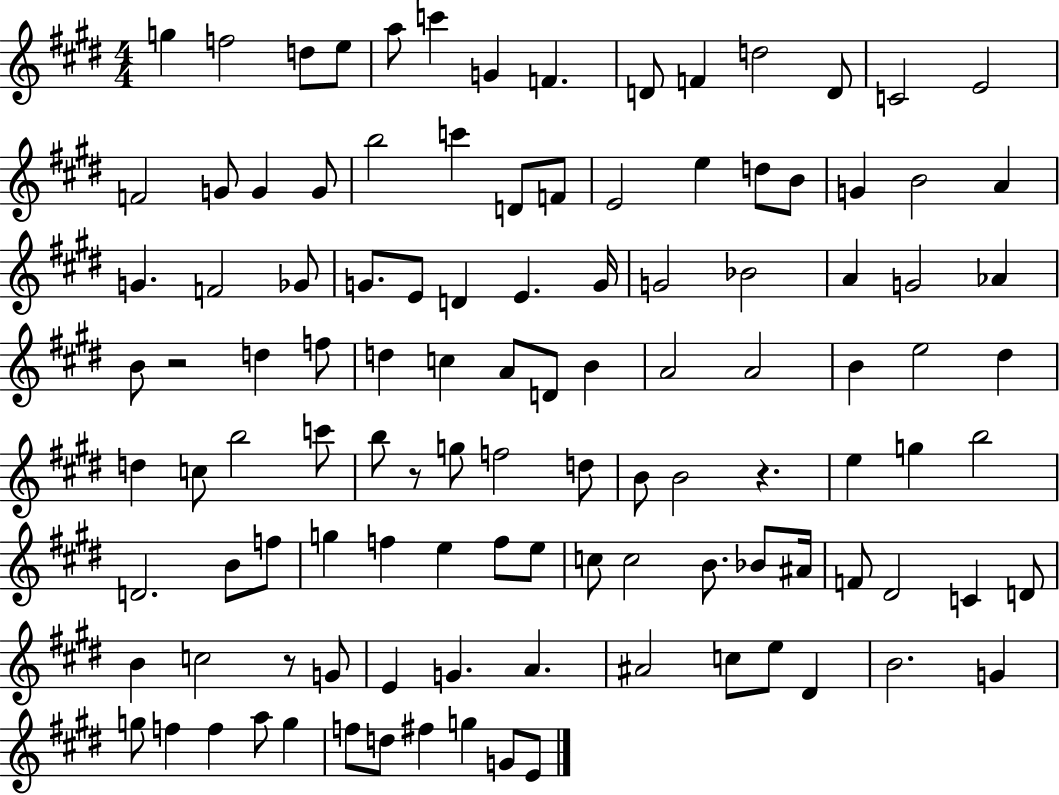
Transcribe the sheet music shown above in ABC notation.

X:1
T:
M:4/4
L:1/8
K:E
=g2 =f4 =d e | a =c'2 =G2 =F3 | =D =F2 =d4 =D | =C4 E4 |
=F4 =G =G2 =G | b4 =c'2 =D =F | E4 e2 =d B | =G2 B4 A2 |
=G3 =F4 _G | =G3/2 E =D2 E3 =G/2 | =G4 _B4 | A2 =G4 _A2 |
B z4 =d2 =f | =d2 =c2 A =D B2 | A4 A4 | B2 e4 d2 |
=d2 =c b4 =c' | b z =g =f4 =d | B B4 z3 | e2 =g2 b4 |
=D6 B =f | =g2 =f2 e2 =f e | =c =c4 B3/2 _B ^A/2 | =F D4 =C2 =D |
B2 =c4 z =G | E2 =G3 A3 | ^A4 =c e D2 | B6 =G2 |
=g =f2 =f2 a =g2 | =f =d ^f2 =g2 =G E |]